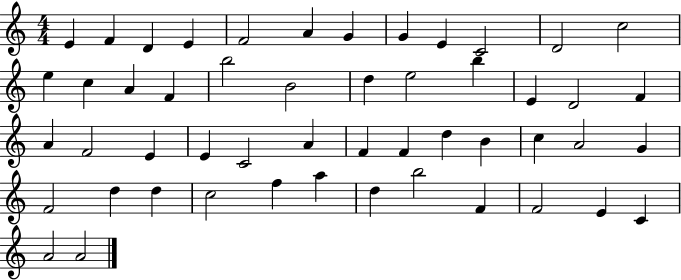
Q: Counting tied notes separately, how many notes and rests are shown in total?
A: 51